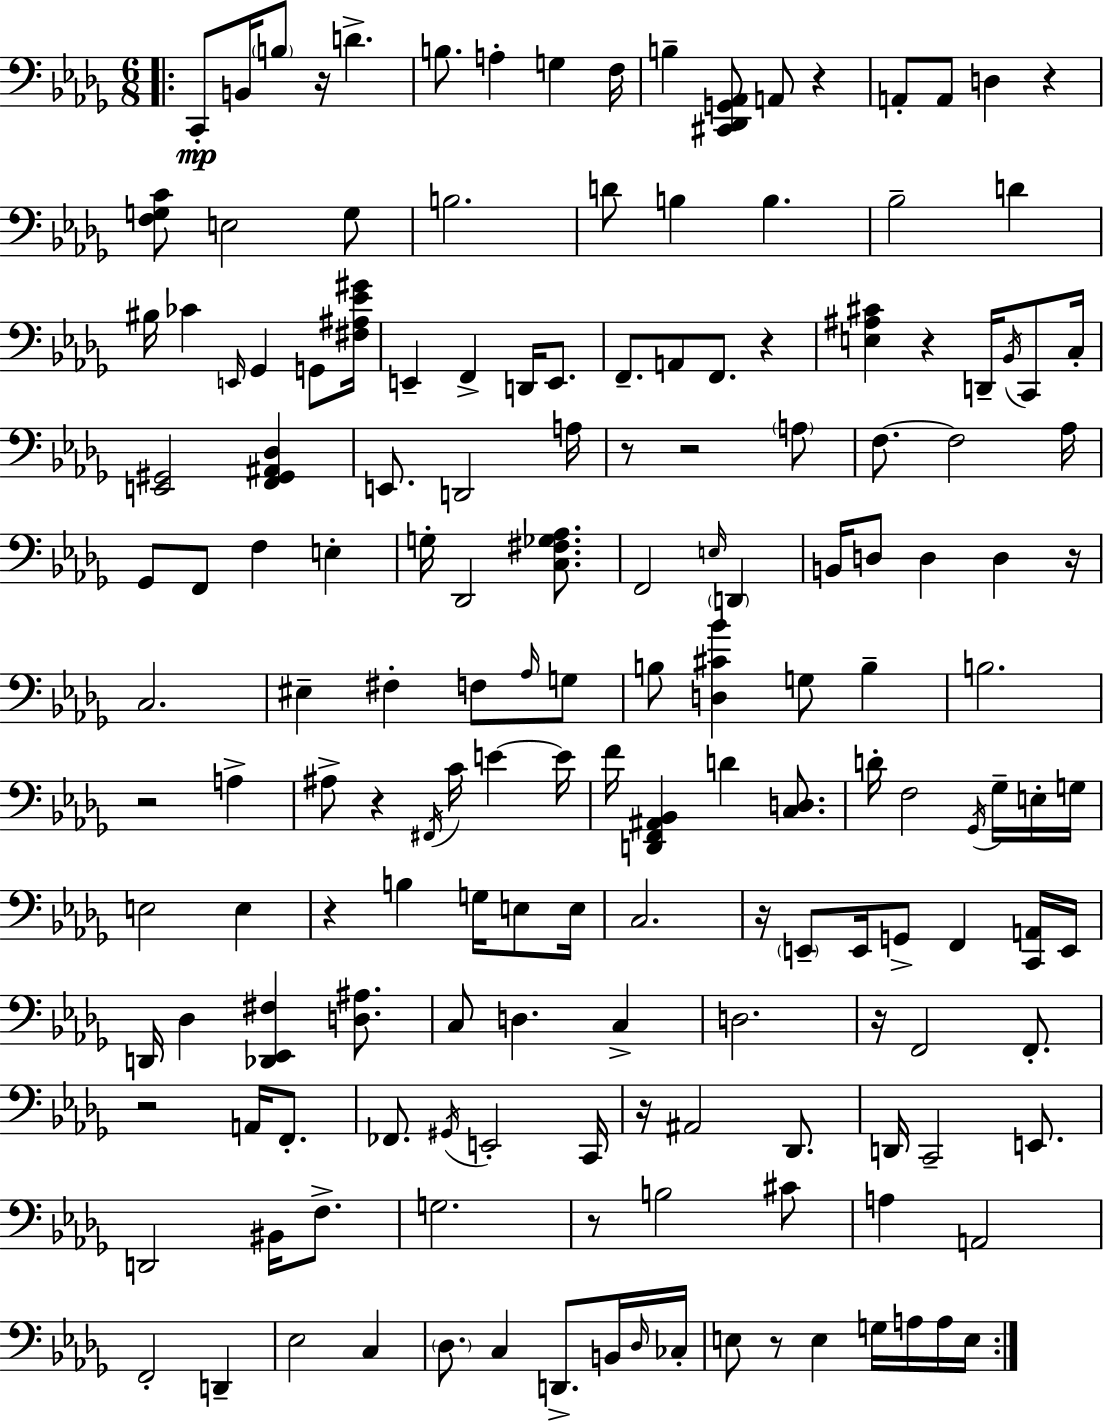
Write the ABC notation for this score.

X:1
T:
M:6/8
L:1/8
K:Bbm clef=bass
|: !mp!.C,, =B,,/2 =B, z/2 !accent!=D3 | =B,3/2 .=A,2 =G,2 F,/2 | !tenuto!=B,2 [^C,,D,,=G,,A,,] =A,, z2 | .=A,, =A,, =D,2 z2 |
[F,=G,C] =E,4 =G, | =B,6 | =D =B,2 =B,3 | !tenuto!B,4 =D2 |
^B,/2 _C2 {=E,,/2} G,,2 =G,, [^F,^A,_E^G]/2 | !tenuto!=E,,2 !accent!F,,2 =D,,/2 =E,,3/2 | !tenuto!F,,3/2 =A,, F,,3/2 z2 | [=E,^A,^C]2 z2 !tenuto!=D,,/2 {/B,,/2} =C,, .=C,/2 |
[=E,,^G,,]4 [F,,^G,,^A,,D,]2 | =E,,3/2 =D,,4 =A,/2 | z z4 =A, | F,3/2- F,4 A,/2 |
G,, F,, F,2 .=E,2 | .=G,/2 D,,4 [C,^F,_G,A,]3/2 | F,,4 {=E,/2} =D,,2 | =B,,/2 =D, =D,2 =D,2 z/2 |
C,6 | !tenuto!^E,2 .^F,2 =F, {A,/2} =G, | =B, [=D,^C_B]2 =G, !tenuto!=B,2 | =B,6 |
z4 !accent!=A,2 | !accent!^A, z2 {/^F,,/2} C/2 =E2- =E/2 | F/2 [=D,,F,,^A,,B,,]2 =D2 [C,=D,]3/2 | .=D/2 F,4 {/G,,/2} !tenuto!G,/2 .=E,/2 =G,/2 |
=E,4 =E,2 | z2 =B,2 =G,/2 =E, =E,/2 | C,6 | z/2 !tenuto!=E,, =E,,/2 !accent!=G,, F,,2 [C,,=A,,]/2 =E,,/2 |
=D,,/2 _D,2 [_D,,E,,^F,]2 [=D,^A,]3/2 | C, =D,3 !accent!C,2 | =D,6 | z/2 F,,4 .F,,3/2 |
z4 =A,,/2 .F,,3/2 | _F,,3/2 {/^G,,/2} .=E,,4 C,,/2 | z/2 ^A,,4 D,,3/2 | =D,,/2 !tenuto!C,,4 =E,,3/2 |
=D,,4 ^B,,/2 !accent!F,3/2 | =G,6 | z =B,4 ^C | =A,2 =A,,4 |
.F,,4 !tenuto!=D,,2 | E,4 C,2 | D,3/2 C,2 !accent!=D,,3/2 =B,,/2 {_D,/2} ._C,/2 | =E, z =E,2 =G,/2 =A,/2 =A,/2 =E,/2 :|